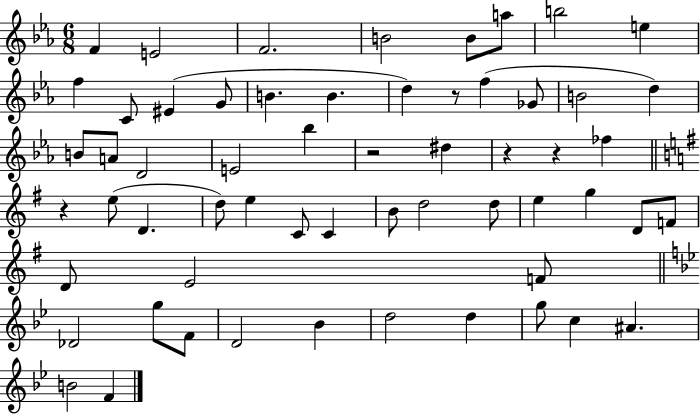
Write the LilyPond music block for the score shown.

{
  \clef treble
  \numericTimeSignature
  \time 6/8
  \key ees \major
  f'4 e'2 | f'2. | b'2 b'8 a''8 | b''2 e''4 | \break f''4 c'8 eis'4( g'8 | b'4. b'4. | d''4) r8 f''4( ges'8 | b'2 d''4) | \break b'8 a'8 d'2 | e'2 bes''4 | r2 dis''4 | r4 r4 fes''4 | \break \bar "||" \break \key g \major r4 e''8( d'4. | d''8) e''4 c'8 c'4 | b'8 d''2 d''8 | e''4 g''4 d'8 f'8 | \break d'8 e'2 f'8 | \bar "||" \break \key bes \major des'2 g''8 f'8 | d'2 bes'4 | d''2 d''4 | g''8 c''4 ais'4. | \break b'2 f'4 | \bar "|."
}